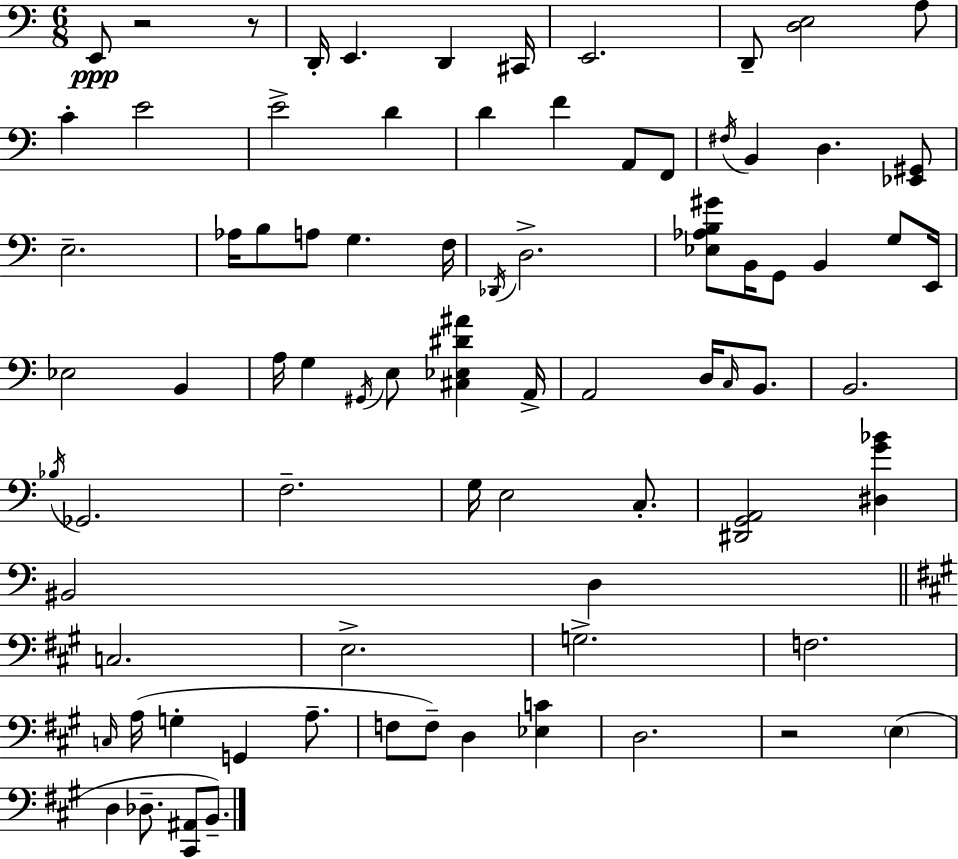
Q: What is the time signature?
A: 6/8